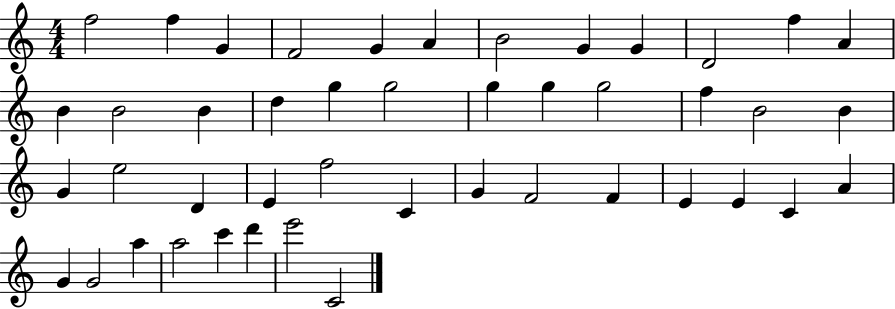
X:1
T:
M:4/4
L:1/8
K:C
f4 f2 G2 | F4 G2 A2 | B4 G2 G2 | D4 f2 A2 |
B2 B4 B2 | d2 g2 g4 | g2 g2 g4 | f2 B4 B2 |
G2 e4 D2 | E2 f4 C2 | G2 F4 F2 | E2 E2 C2 A2 |
G2 G4 a2 | a4 c'2 d'2 | e'4 C4 |]